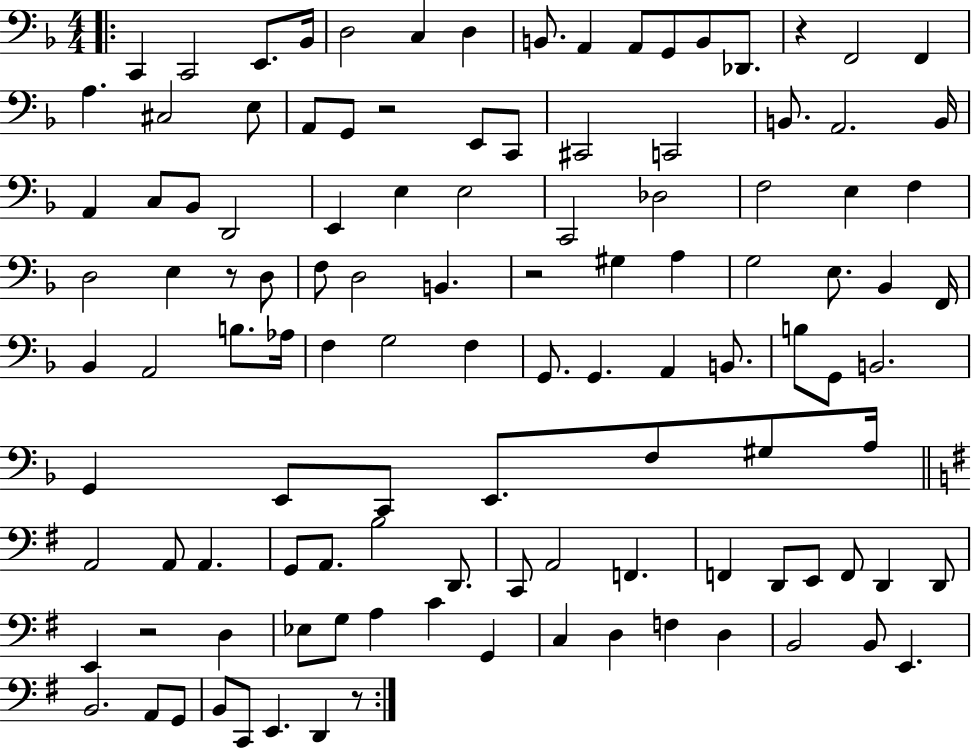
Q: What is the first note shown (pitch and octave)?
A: C2